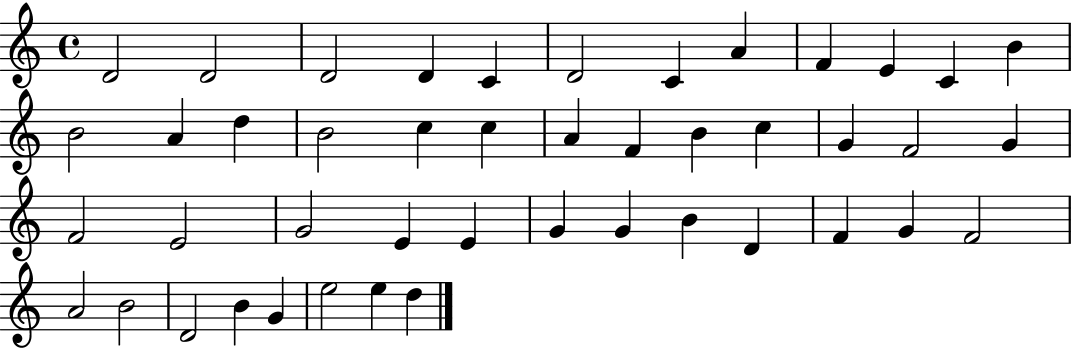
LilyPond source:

{
  \clef treble
  \time 4/4
  \defaultTimeSignature
  \key c \major
  d'2 d'2 | d'2 d'4 c'4 | d'2 c'4 a'4 | f'4 e'4 c'4 b'4 | \break b'2 a'4 d''4 | b'2 c''4 c''4 | a'4 f'4 b'4 c''4 | g'4 f'2 g'4 | \break f'2 e'2 | g'2 e'4 e'4 | g'4 g'4 b'4 d'4 | f'4 g'4 f'2 | \break a'2 b'2 | d'2 b'4 g'4 | e''2 e''4 d''4 | \bar "|."
}